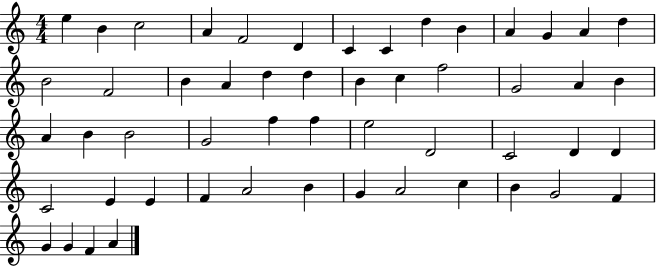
E5/q B4/q C5/h A4/q F4/h D4/q C4/q C4/q D5/q B4/q A4/q G4/q A4/q D5/q B4/h F4/h B4/q A4/q D5/q D5/q B4/q C5/q F5/h G4/h A4/q B4/q A4/q B4/q B4/h G4/h F5/q F5/q E5/h D4/h C4/h D4/q D4/q C4/h E4/q E4/q F4/q A4/h B4/q G4/q A4/h C5/q B4/q G4/h F4/q G4/q G4/q F4/q A4/q